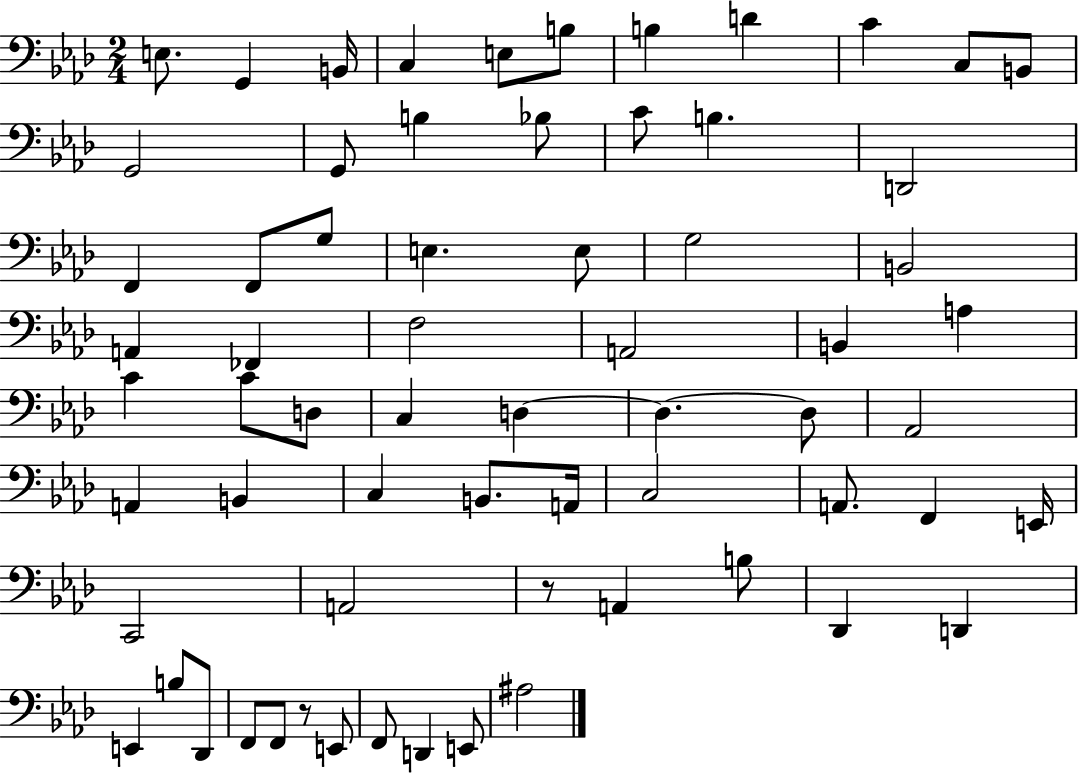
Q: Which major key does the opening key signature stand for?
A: Ab major